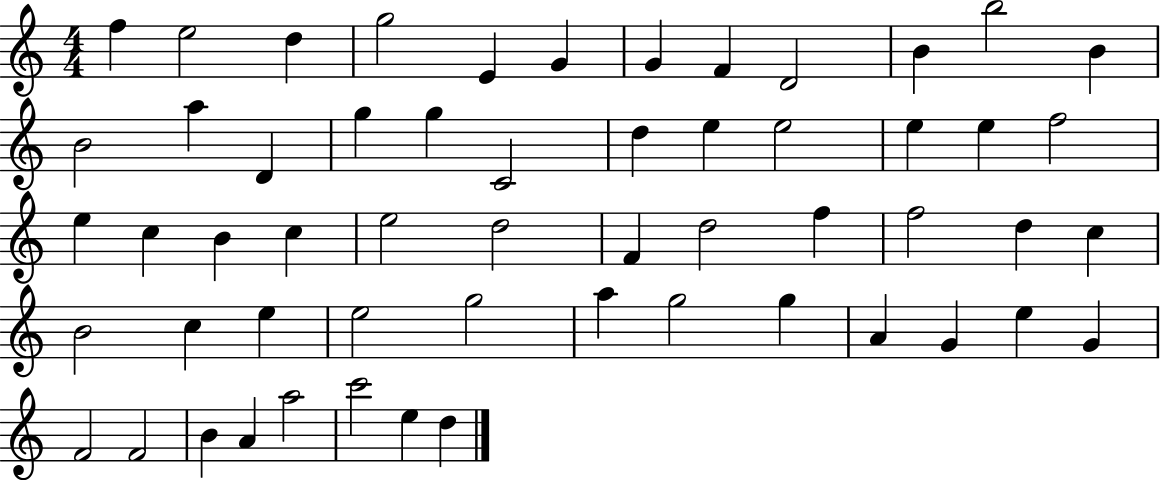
{
  \clef treble
  \numericTimeSignature
  \time 4/4
  \key c \major
  f''4 e''2 d''4 | g''2 e'4 g'4 | g'4 f'4 d'2 | b'4 b''2 b'4 | \break b'2 a''4 d'4 | g''4 g''4 c'2 | d''4 e''4 e''2 | e''4 e''4 f''2 | \break e''4 c''4 b'4 c''4 | e''2 d''2 | f'4 d''2 f''4 | f''2 d''4 c''4 | \break b'2 c''4 e''4 | e''2 g''2 | a''4 g''2 g''4 | a'4 g'4 e''4 g'4 | \break f'2 f'2 | b'4 a'4 a''2 | c'''2 e''4 d''4 | \bar "|."
}